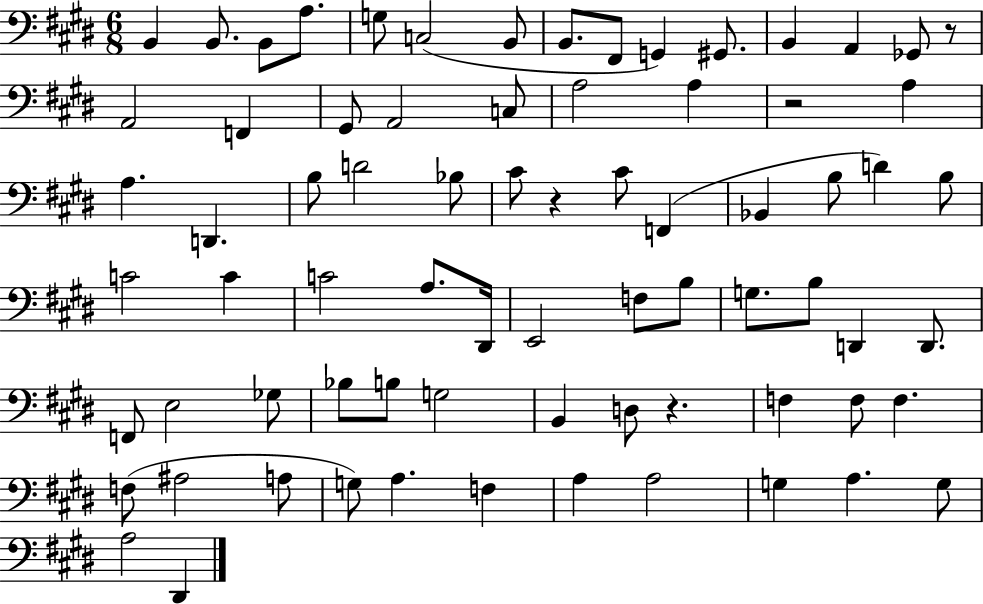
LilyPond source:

{
  \clef bass
  \numericTimeSignature
  \time 6/8
  \key e \major
  b,4 b,8. b,8 a8. | g8 c2( b,8 | b,8. fis,8 g,4) gis,8. | b,4 a,4 ges,8 r8 | \break a,2 f,4 | gis,8 a,2 c8 | a2 a4 | r2 a4 | \break a4. d,4. | b8 d'2 bes8 | cis'8 r4 cis'8 f,4( | bes,4 b8 d'4) b8 | \break c'2 c'4 | c'2 a8. dis,16 | e,2 f8 b8 | g8. b8 d,4 d,8. | \break f,8 e2 ges8 | bes8 b8 g2 | b,4 d8 r4. | f4 f8 f4. | \break f8( ais2 a8 | g8) a4. f4 | a4 a2 | g4 a4. g8 | \break a2 dis,4 | \bar "|."
}